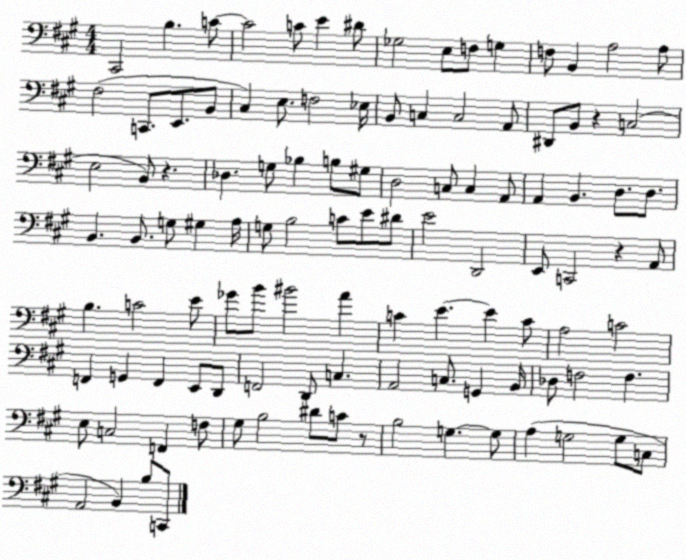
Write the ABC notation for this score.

X:1
T:
M:4/4
L:1/8
K:A clef=bass
C,,4 B,3 =C- | =C4 =C E2 ^D | _G,4 E, =F, =G,2 | =F, B,,2 A,4 A, |
(F,4 =C,,3/2 E,,3/2 B,, | C,2) E,3/2 =F,4 _E,/2 | B,, =C,2 =C,4 A,, | ^D,, B,, z2 (=C,4 |
E,4 B,,) z3 | _D,3 =G, _B,2 =B, ^G, | D,4 =C, =C,2 A,, | A,,2 B,,3 D,3/2 D,3/2 |
B,,3 B,,3/2 =G, ^G,2 A,/2 | =G, B,4 =C E ^D | E4 D,,4 | E,, =C,,4 z2 A,, |
B,3 =C4 E | _G B ^B4 A2 | =C2 E3- E2 =C | A,4 =C4 |
=F,,2 =G,,2 =F,,2 E,, D,, | =F,,4 D,, =C,3 | A,,4 =C,3/2 =G,,2 B,,/2 | _D, =F,4 =F,3 |
E, =C,4 =F,,2 =F, | G, B,4 ^D =C z | B,4 =G,3- =G, | (A,2 =G,4 =G, =C, |
A,,4 B,,2) B, =C,, |]